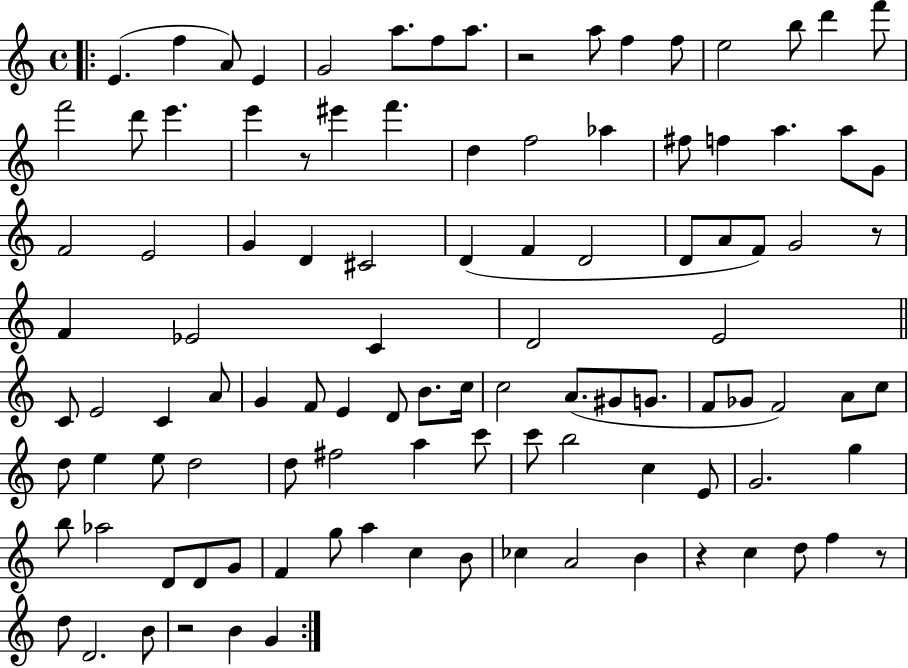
{
  \clef treble
  \time 4/4
  \defaultTimeSignature
  \key c \major
  \repeat volta 2 { \bar ".|:" e'4.( f''4 a'8) e'4 | g'2 a''8. f''8 a''8. | r2 a''8 f''4 f''8 | e''2 b''8 d'''4 f'''8 | \break f'''2 d'''8 e'''4. | e'''4 r8 eis'''4 f'''4. | d''4 f''2 aes''4 | fis''8 f''4 a''4. a''8 g'8 | \break f'2 e'2 | g'4 d'4 cis'2 | d'4( f'4 d'2 | d'8 a'8 f'8) g'2 r8 | \break f'4 ees'2 c'4 | d'2 e'2 | \bar "||" \break \key c \major c'8 e'2 c'4 a'8 | g'4 f'8 e'4 d'8 b'8. c''16 | c''2 a'8.( gis'8 g'8. | f'8 ges'8 f'2) a'8 c''8 | \break d''8 e''4 e''8 d''2 | d''8 fis''2 a''4 c'''8 | c'''8 b''2 c''4 e'8 | g'2. g''4 | \break b''8 aes''2 d'8 d'8 g'8 | f'4 g''8 a''4 c''4 b'8 | ces''4 a'2 b'4 | r4 c''4 d''8 f''4 r8 | \break d''8 d'2. b'8 | r2 b'4 g'4 | }
}